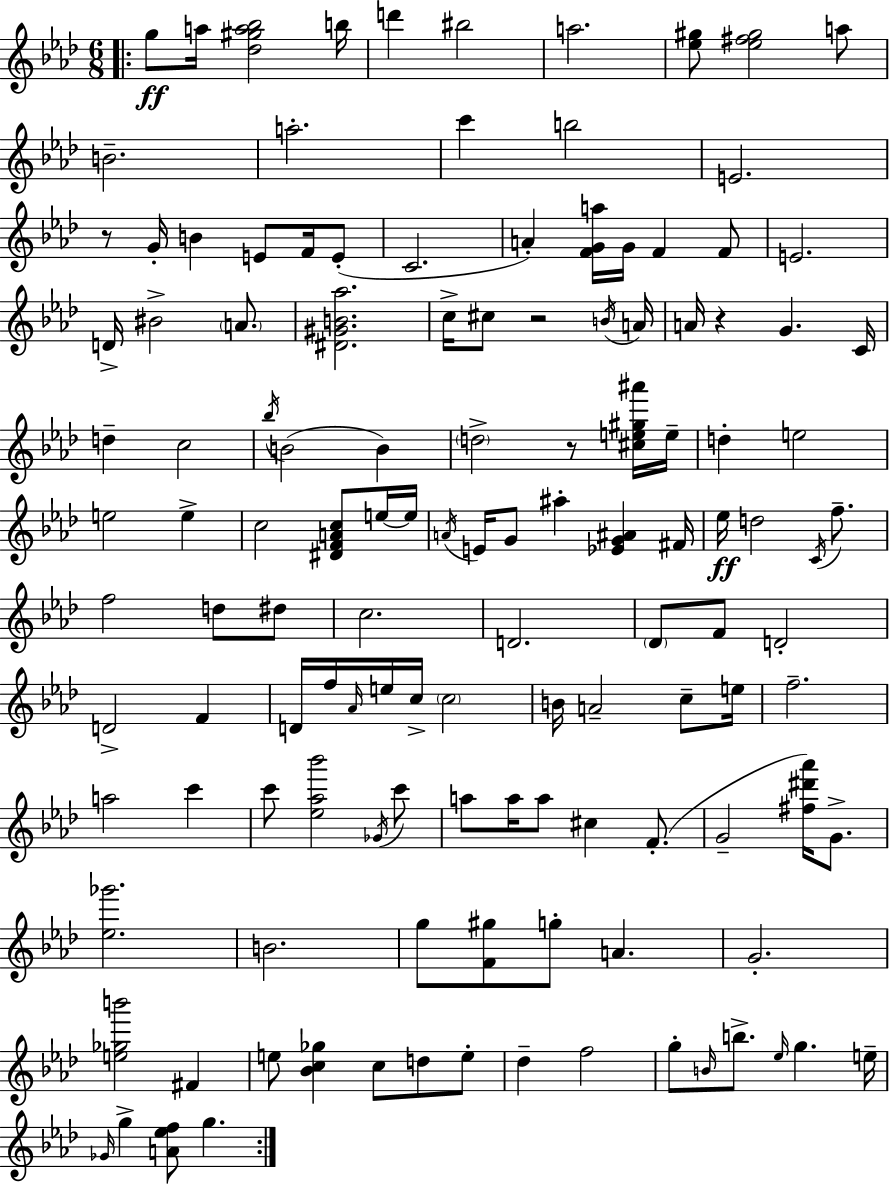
G5/e A5/s [Db5,G#5,A5,Bb5]/h B5/s D6/q B#5/h A5/h. [Eb5,G#5]/e [Eb5,F#5,G#5]/h A5/e B4/h. A5/h. C6/q B5/h E4/h. R/e G4/s B4/q E4/e F4/s E4/e C4/h. A4/q [F4,G4,A5]/s G4/s F4/q F4/e E4/h. D4/s B#4/h A4/e. [D#4,G#4,B4,Ab5]/h. C5/s C#5/e R/h {B4/s} A4/s A4/s R/q G4/q. C4/s D5/q C5/h {Bb5/s} B4/h B4/q D5/h R/e [C#5,E5,G#5,A#6]/s E5/s D5/q E5/h E5/h E5/q C5/h [D#4,F4,A4,C5]/e E5/s E5/s {A4/s} E4/s G4/e A#5/q [Eb4,G4,A#4]/q F#4/s Eb5/s D5/h {C4/s} F5/e. F5/h D5/e D#5/e C5/h. D4/h. Db4/e F4/e D4/h D4/h F4/q D4/s F5/s {Ab4/s} E5/s C5/s C5/h B4/s A4/h C5/e E5/s F5/h. A5/h C6/q C6/e [Eb5,Ab5,Bb6]/h {Gb4/s} C6/e A5/e A5/s A5/e C#5/q F4/e. G4/h [F#5,D#6,Ab6]/s G4/e. [Eb5,Gb6]/h. B4/h. G5/e [F4,G#5]/e G5/e A4/q. G4/h. [E5,Gb5,B6]/h F#4/q E5/e [Bb4,C5,Gb5]/q C5/e D5/e E5/e Db5/q F5/h G5/e {B4/s} B5/e. {Eb5/s} G5/q. E5/s {Gb4/s} G5/q [A4,Eb5,F5]/e G5/q.